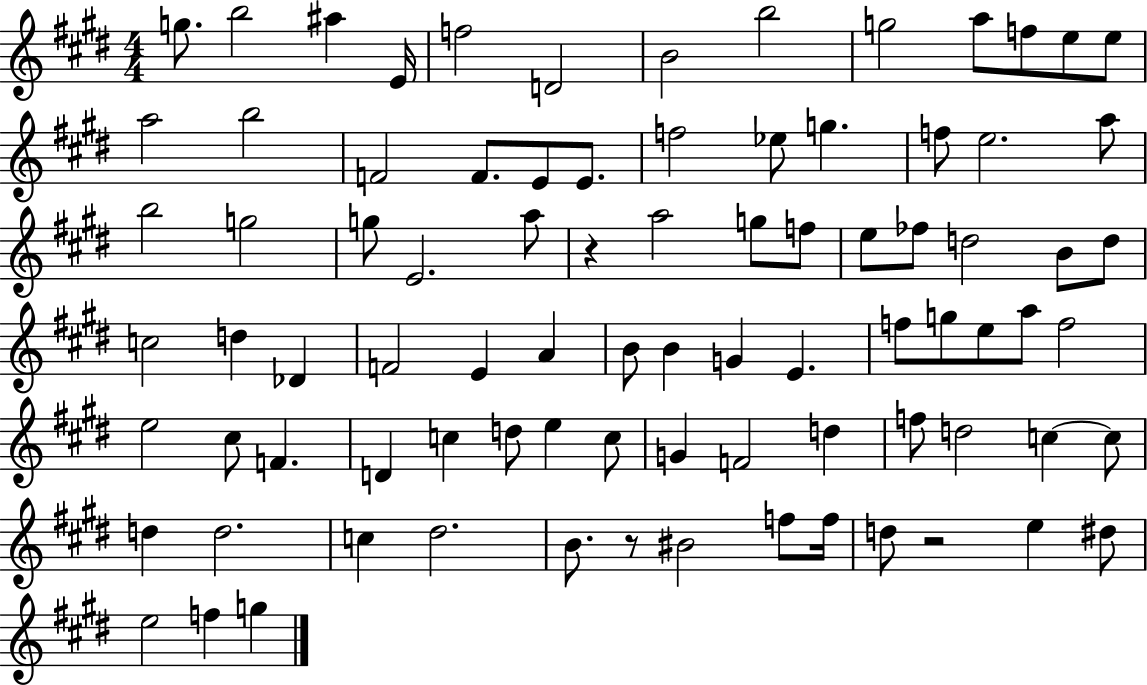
{
  \clef treble
  \numericTimeSignature
  \time 4/4
  \key e \major
  g''8. b''2 ais''4 e'16 | f''2 d'2 | b'2 b''2 | g''2 a''8 f''8 e''8 e''8 | \break a''2 b''2 | f'2 f'8. e'8 e'8. | f''2 ees''8 g''4. | f''8 e''2. a''8 | \break b''2 g''2 | g''8 e'2. a''8 | r4 a''2 g''8 f''8 | e''8 fes''8 d''2 b'8 d''8 | \break c''2 d''4 des'4 | f'2 e'4 a'4 | b'8 b'4 g'4 e'4. | f''8 g''8 e''8 a''8 f''2 | \break e''2 cis''8 f'4. | d'4 c''4 d''8 e''4 c''8 | g'4 f'2 d''4 | f''8 d''2 c''4~ c''8 | \break d''4 d''2. | c''4 dis''2. | b'8. r8 bis'2 f''8 f''16 | d''8 r2 e''4 dis''8 | \break e''2 f''4 g''4 | \bar "|."
}